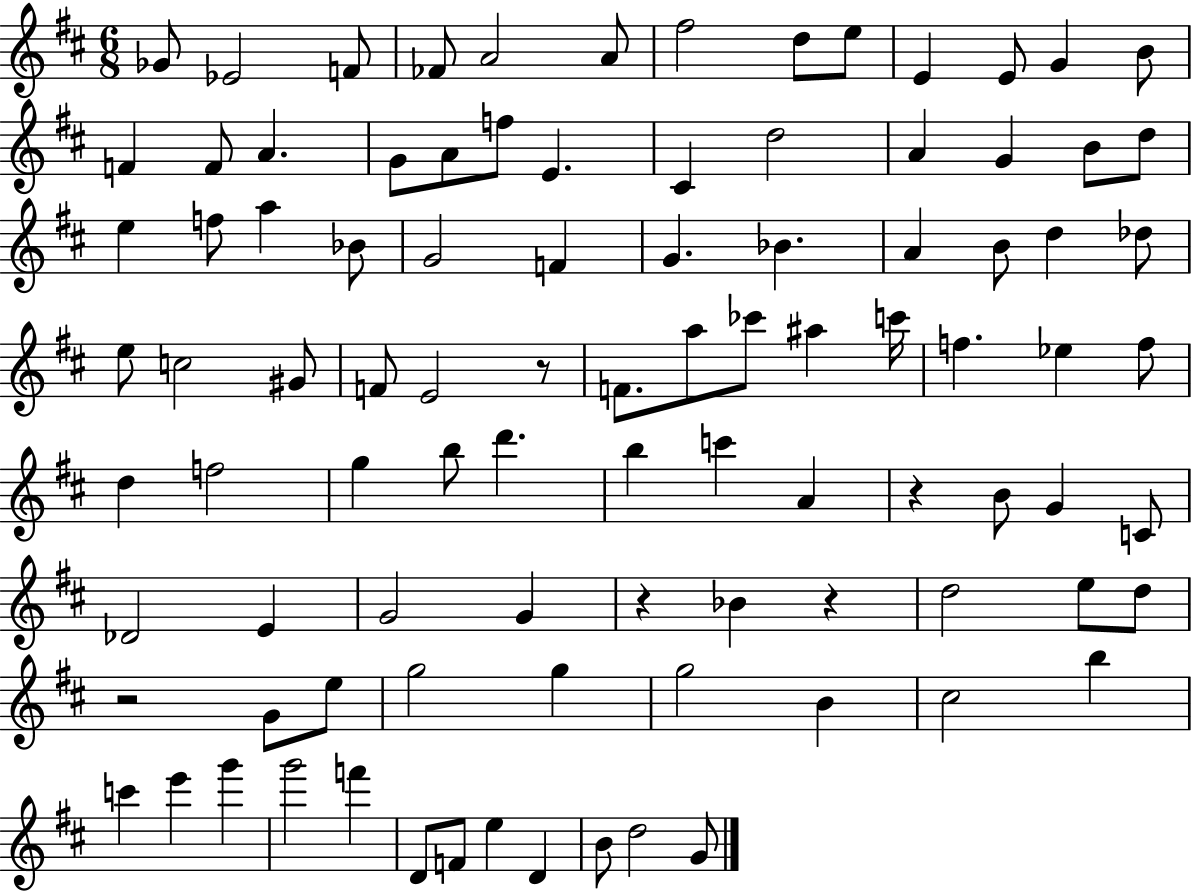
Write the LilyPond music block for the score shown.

{
  \clef treble
  \numericTimeSignature
  \time 6/8
  \key d \major
  ges'8 ees'2 f'8 | fes'8 a'2 a'8 | fis''2 d''8 e''8 | e'4 e'8 g'4 b'8 | \break f'4 f'8 a'4. | g'8 a'8 f''8 e'4. | cis'4 d''2 | a'4 g'4 b'8 d''8 | \break e''4 f''8 a''4 bes'8 | g'2 f'4 | g'4. bes'4. | a'4 b'8 d''4 des''8 | \break e''8 c''2 gis'8 | f'8 e'2 r8 | f'8. a''8 ces'''8 ais''4 c'''16 | f''4. ees''4 f''8 | \break d''4 f''2 | g''4 b''8 d'''4. | b''4 c'''4 a'4 | r4 b'8 g'4 c'8 | \break des'2 e'4 | g'2 g'4 | r4 bes'4 r4 | d''2 e''8 d''8 | \break r2 g'8 e''8 | g''2 g''4 | g''2 b'4 | cis''2 b''4 | \break c'''4 e'''4 g'''4 | g'''2 f'''4 | d'8 f'8 e''4 d'4 | b'8 d''2 g'8 | \break \bar "|."
}